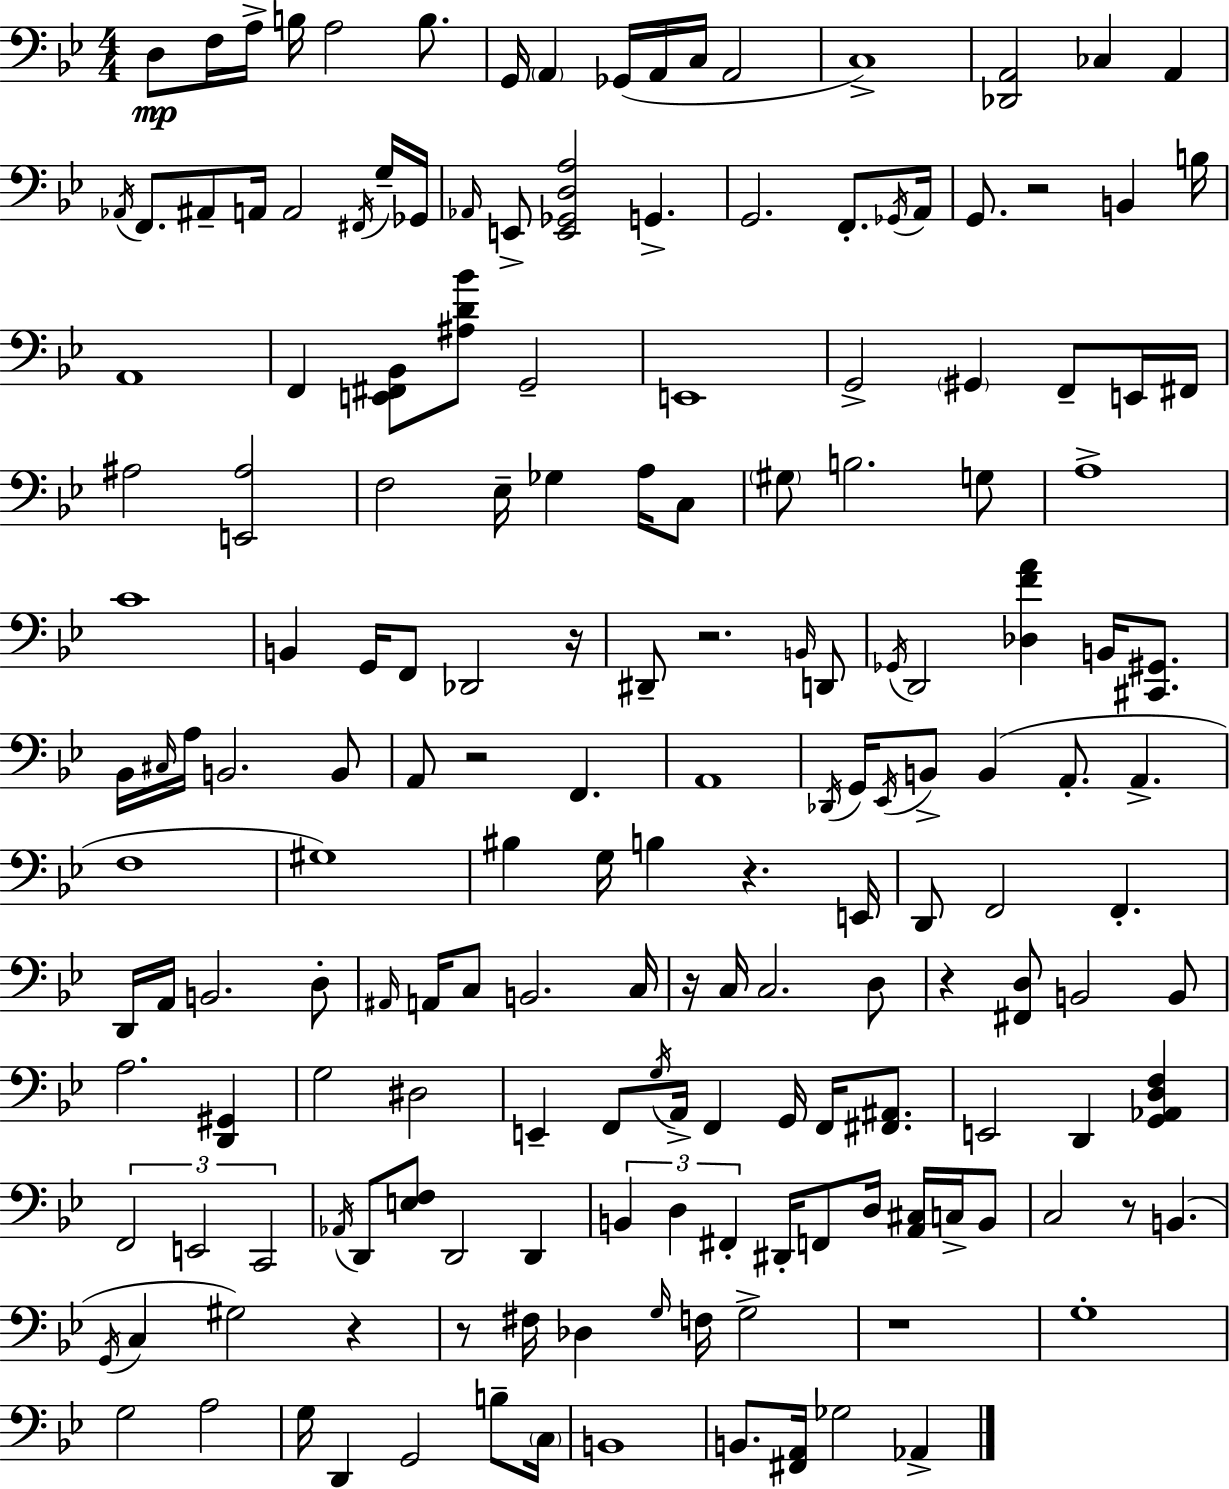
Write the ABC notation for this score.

X:1
T:
M:4/4
L:1/8
K:Bb clef=bass
!mp!D, F,/2 !accent!A,/2 =B,/2 A,4 =B,3/2 | G,,/2 A,,2 (_G,,/2 A,,/2 C,/2 A,,4 | !accent!C,8) | [_D,,A,,]4 _C,2 A,,2 |
{/_A,,/2} F,,3/2 !tenuto!^A,, =A,,/2 =A,,4 {/^F,,/2} !tenuto!G,/2 _G,,/2 | {_A,,/2} !accent!=E,, [=E,,_G,,D,=A,]4 !accent!=G,,3 | G,,6 .F,,3/2 {/_G,,/2} A,,/2 | G,,3/2 z4 =B,,2 =B,/2 |
A,,8 | F,,2 [=E,,^F,,B,,] [^A,DB] !tenuto!G,,4 | =E,,8 | !accent!G,,4 ^G,,2 !tenuto!F,, =E,,/2 ^F,,/2 |
^A,4 [=E,,^A,]4 | F,4 !tenuto!E,/2 _G,2 A,/2 C, | ^G, =B,6 =G, | !accent!A,8 |
C8 | =B,,2 G,,/2 F,, _D,,4 z/2 | !tenuto!^D,, z6 {=B,,/2} =D,, | {/_G,,/2} D,,4 [_D,FA]2 =B,,/2 [^C,,^G,,]3/2 |
B,,/2 {^C,/2} A,/2 =B,,6 =B,, | A,, z4 F,,3 | A,,8 | {/_D,,/2} G,,/2 {/E,,/2} !accent!=B,, (=B,,2 .A,,3/2 !accent!A,,3 |
F,8 | ^G,8) | ^B,2 G,/2 =B,2 z3 =E,,/2 | D,, F,,4 .F,,3 |
D,,/2 A,,/2 =B,,6 .D, | {^A,,/2} =A,,/2 C, =B,,6 C,/2 | z/2 C,/2 C,6 D, | z2 [^F,,D,] =B,,4 =B,, |
A,6 [D,,^G,,]2 | G,4 ^D,4 | !tenuto!=E,,2 F,, {/G,/2} !accent!A,,/2 F,,2 G,,/2 F,,/2 [^F,,^A,,]3/2 | =E,,4 D,,2 [G,,_A,,D,F,]2 |
(3F,,4 =E,,4 C,,4 | {/_A,,/2} D,, [=E,F,] D,,4 D,,2 | (3=B,,2 D,2 .^F,,2 .^D,,/2 =F,, =D,/2 [A,,^C,]/2 !accent!=C,/2 =B,, | C,4 z (=B,,3 |
{/G,,/2} C,2 ^G,4) z2 | z ^F,/2 _D,2 {G,/2} =F,/2 !accent!G,4 | z8 | .G,8 |
G,4 A,4 | G,/2 D,,2 G,,4 !tenuto!=B, C,/2 | =B,,8 | =B,,3/2 [^F,,A,,]/2 _G,4 !accent!_A,,2 |]